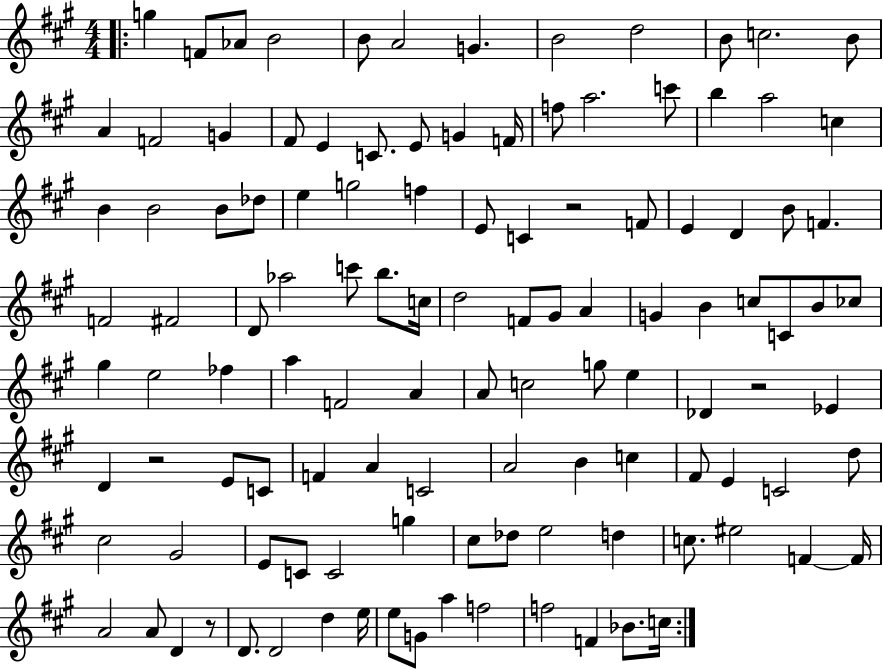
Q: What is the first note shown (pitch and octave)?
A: G5